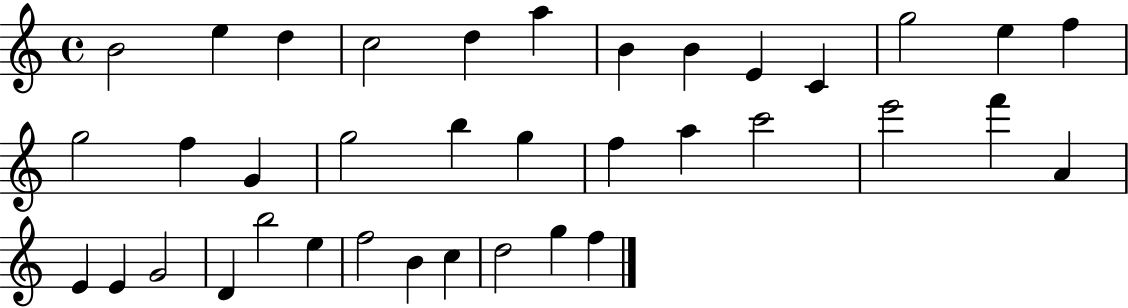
B4/h E5/q D5/q C5/h D5/q A5/q B4/q B4/q E4/q C4/q G5/h E5/q F5/q G5/h F5/q G4/q G5/h B5/q G5/q F5/q A5/q C6/h E6/h F6/q A4/q E4/q E4/q G4/h D4/q B5/h E5/q F5/h B4/q C5/q D5/h G5/q F5/q